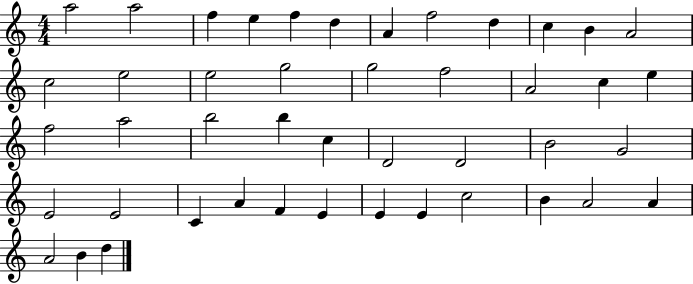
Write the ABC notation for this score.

X:1
T:
M:4/4
L:1/8
K:C
a4 a4 | f2 e2 f2 d2 | A2 f4 d2 | c2 B2 A4 |
c4 e4 | e4 g4 | g4 f4 | A4 c2 e2 |
f4 a4 | b4 b2 c2 | D4 D4 | B4 G4 |
E4 E4 | C2 A2 F2 E2 | E2 E2 c4 | B2 A4 A2 |
A4 B2 d2 |]